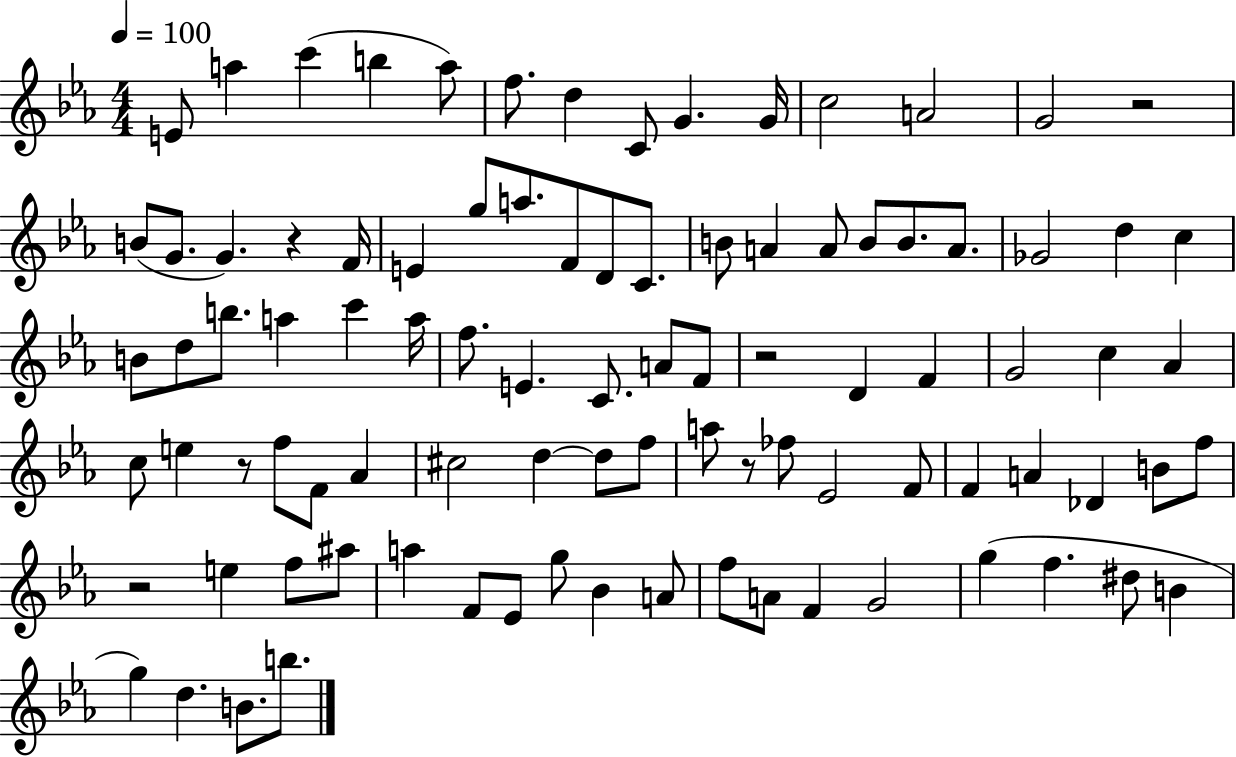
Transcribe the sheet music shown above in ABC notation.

X:1
T:
M:4/4
L:1/8
Q:1/4=100
K:Eb
=E =a2 (c'2 =b2 =a) | f3/2 d2 C G3 G/2 | c4 =A4 | G4 z4 |
(=B G3/2 G3) z2 F/2 | =E2 g =a3/2 F D C3/2 | =B =A2 =A =B =B3/2 =A3/2 | _G4 d2 c2 |
=B d =b3/2 =a2 c'2 =a/2 | f3/2 =E3 C3/2 =A F | z4 D2 F2 | G4 c2 A2 |
c =e2 z f F A2 | ^c4 d2- d f | =a z _f E4 =F | F2 =A2 _D2 =B f |
z4 =e2 f ^a | =a2 F E g B2 =A | f =A F2 G4 | (g2 f3 ^d =B2 |
g2) d3 =B3/2 =b3/2 |]